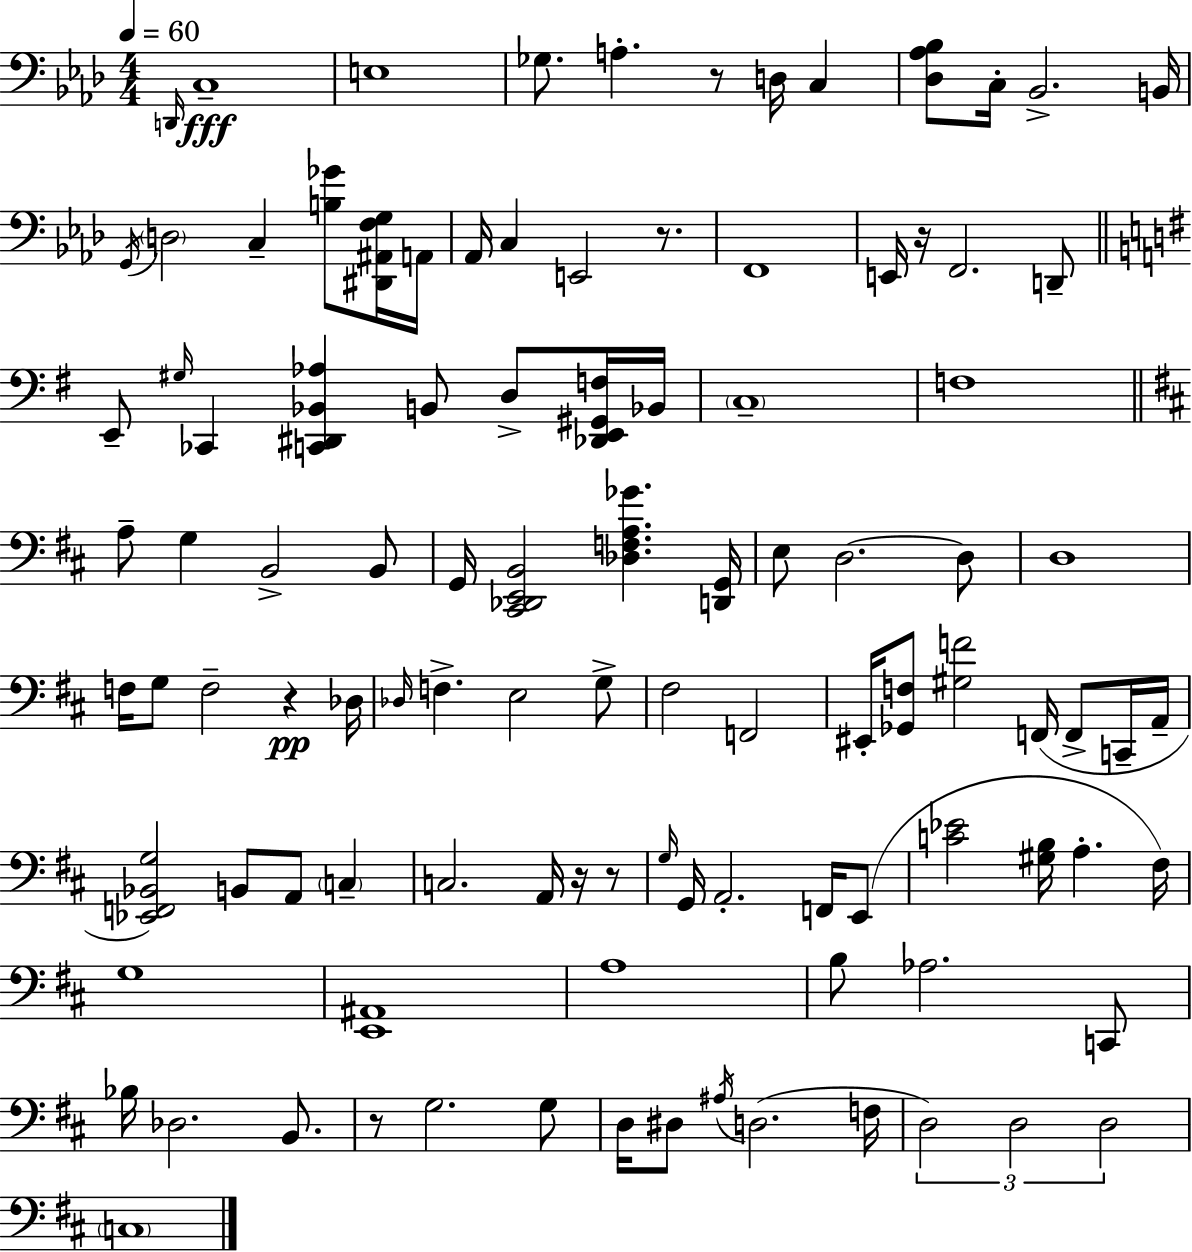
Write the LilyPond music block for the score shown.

{
  \clef bass
  \numericTimeSignature
  \time 4/4
  \key f \minor
  \tempo 4 = 60
  \grace { d,16 }\fff c1-- | e1 | ges8. a4.-. r8 d16 c4 | <des aes bes>8 c16-. bes,2.-> b,16 | \break \acciaccatura { g,16 } \parenthesize d2 c4-- <b ges'>8 <dis, ais, f g>16 a,16 | aes,16 c4 e,2 r8. | f,1 | e,16 r16 f,2. d,8-- | \break \bar "||" \break \key g \major e,8-- \grace { gis16 } ces,4 <c, dis, bes, aes>4 b,8 d8-> <des, e, gis, f>16 bes,16 | \parenthesize c1-- | f1 | \bar "||" \break \key b \minor a8-- g4 b,2-> b,8 | g,16 <cis, des, e, b,>2 <des f a ges'>4. <d, g,>16 | e8 d2.~ d8 | d1 | \break f16 g8 f2-- r4\pp des16 | \grace { des16 } f4.-> e2 g8-> | fis2 f,2 | eis,16-. <ges, f>8 <gis f'>2 f,16( f,8-> c,16-- a,16-- | \break <ees, f, bes, g>2) b,8 a,8 \parenthesize c4-- | c2. a,16 r16 r8 | \grace { g16 } g,16 a,2.-. f,16 e,8( | <c' ees'>2 <gis b>16 a4.-. fis16) | \break g1 | <e, ais,>1 | a1 | b8 aes2. c,8 | \break bes16 des2. b,8. | r8 g2. g8 | d16 dis8 \acciaccatura { ais16 }( d2. f16 | \tuplet 3/2 { d2) d2 d2 } | \break \parenthesize c1 | \bar "|."
}